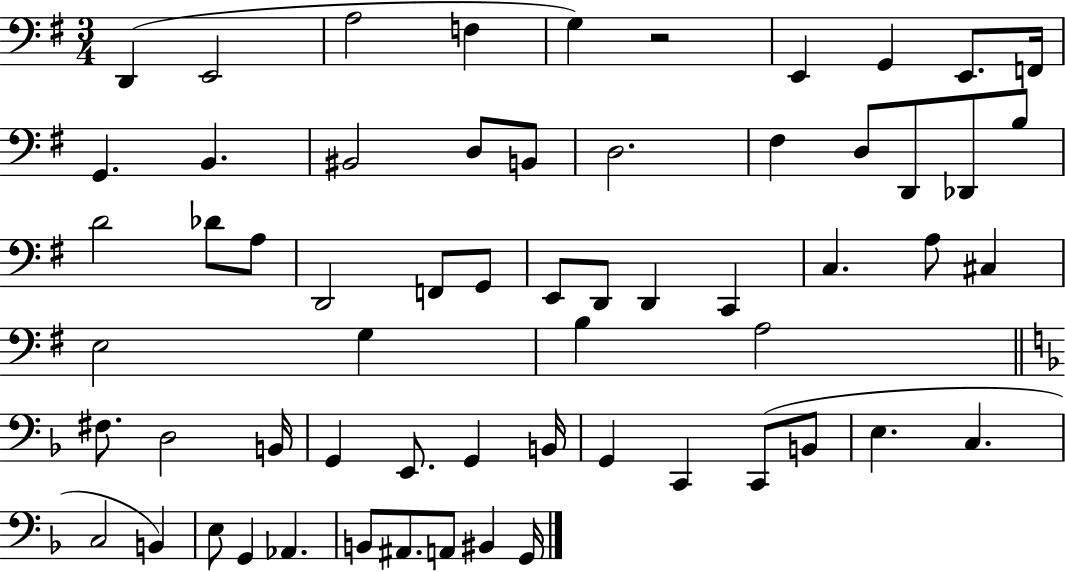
X:1
T:
M:3/4
L:1/8
K:G clef=bass
(D,,2 E,,4 | A,4 =F,2 | G,2) z4 | E,,2 G,,2 E,,3/2 =F,,/2 |
G,,3 B,,3 | ^B,,4 D, =B,, | D,6 | F,2 D, D,, _D,, B, |
D4 _D A, | D,,4 =F,, G,, | E,, D,, D,,2 C,,2 | C,3 A, ^C,2 |
E,4 G,2 | B,2 A,4 ||
K:F clef=bass
^F,3/2 D,4 =B,,/2 | G,,2 E,,3/2 G,,2 =B,,/2 | G,,2 C,,2 (C,, =B,, | E,3 C,3 |
C,4 =B,,2) | E, G,,2 _A,,3 | =B,, ^A,,3/2 =A,, ^B,,2 G,,/2 |]